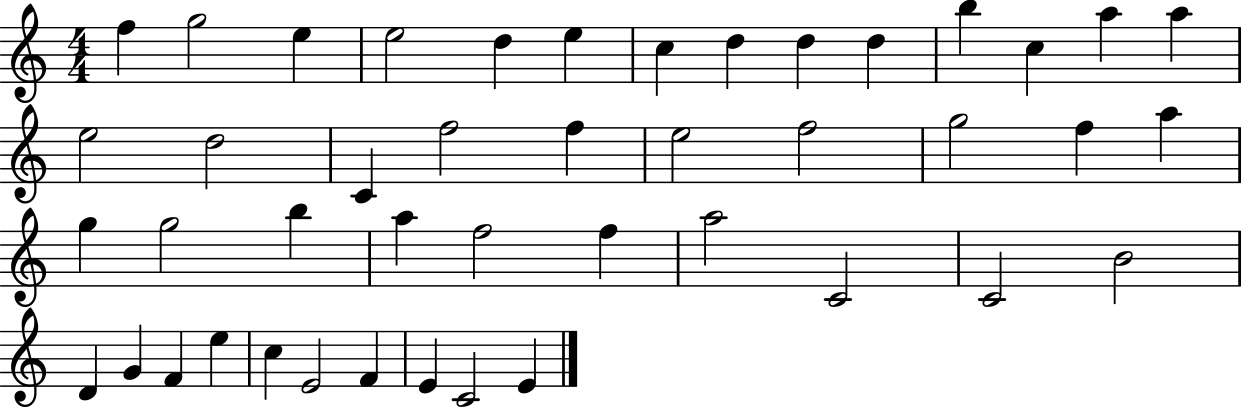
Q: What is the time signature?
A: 4/4